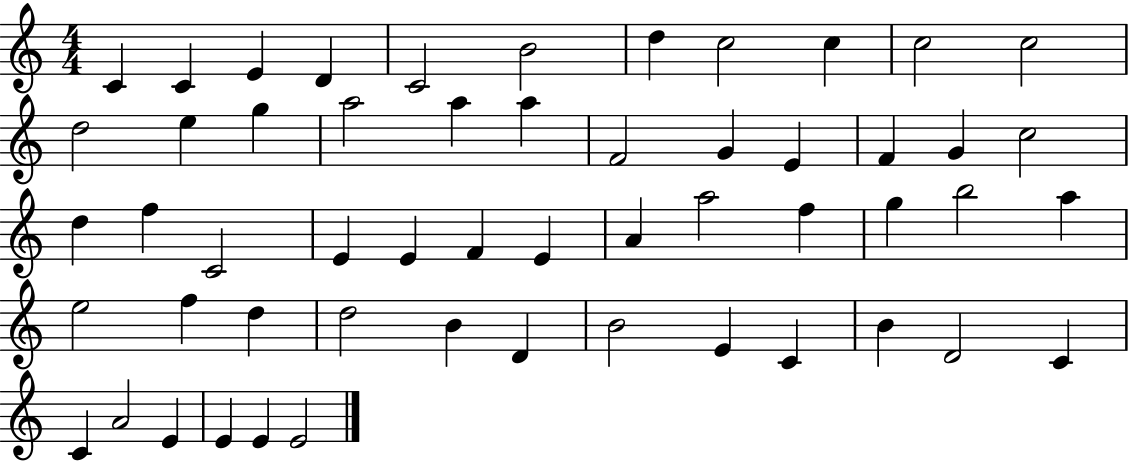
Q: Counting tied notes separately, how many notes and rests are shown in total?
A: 54